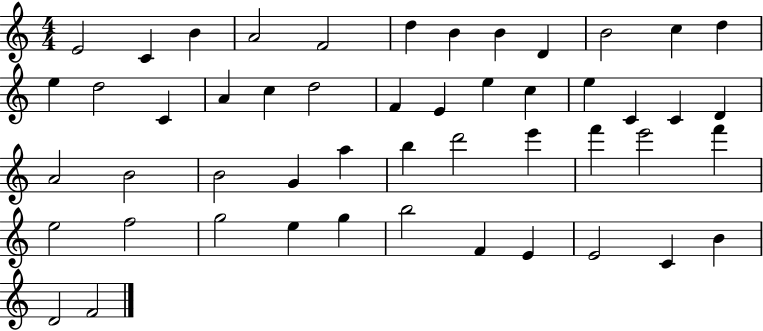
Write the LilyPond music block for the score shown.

{
  \clef treble
  \numericTimeSignature
  \time 4/4
  \key c \major
  e'2 c'4 b'4 | a'2 f'2 | d''4 b'4 b'4 d'4 | b'2 c''4 d''4 | \break e''4 d''2 c'4 | a'4 c''4 d''2 | f'4 e'4 e''4 c''4 | e''4 c'4 c'4 d'4 | \break a'2 b'2 | b'2 g'4 a''4 | b''4 d'''2 e'''4 | f'''4 e'''2 f'''4 | \break e''2 f''2 | g''2 e''4 g''4 | b''2 f'4 e'4 | e'2 c'4 b'4 | \break d'2 f'2 | \bar "|."
}